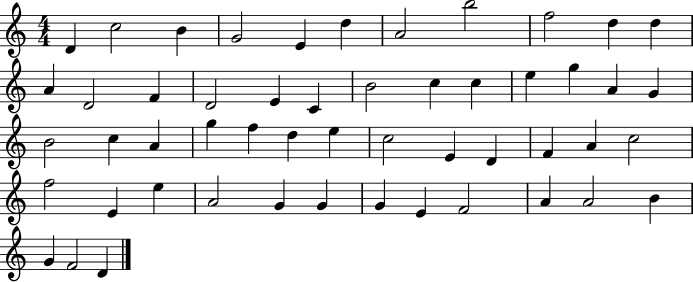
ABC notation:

X:1
T:
M:4/4
L:1/8
K:C
D2 c4 B2 | G4 E2 d2 | A4 b4 | f4 d2 d2 |
A2 D4 F2 | D4 E2 C2 | B4 c2 c2 | e2 g2 A2 G2 |
B4 c2 A2 | g2 f2 d2 e2 | c4 E2 D2 | F2 A2 c4 |
f4 E2 e2 | A4 G2 G2 | G2 E2 F4 | A2 A4 B2 |
G2 F4 D2 |]